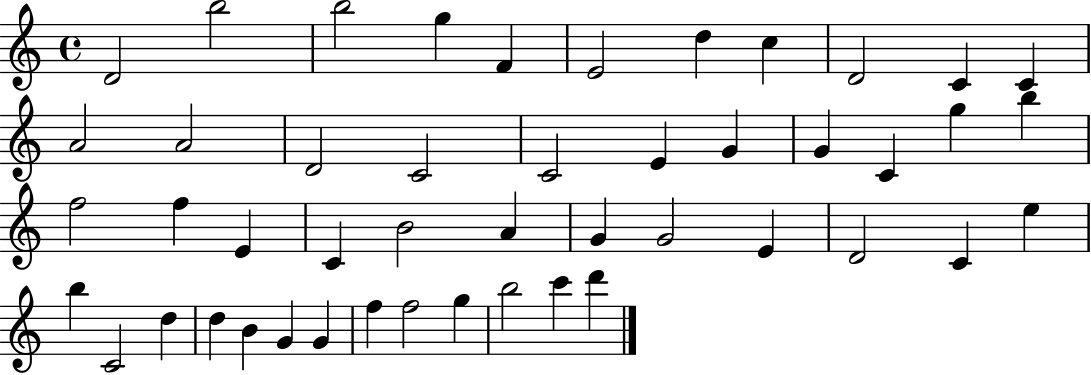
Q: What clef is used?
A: treble